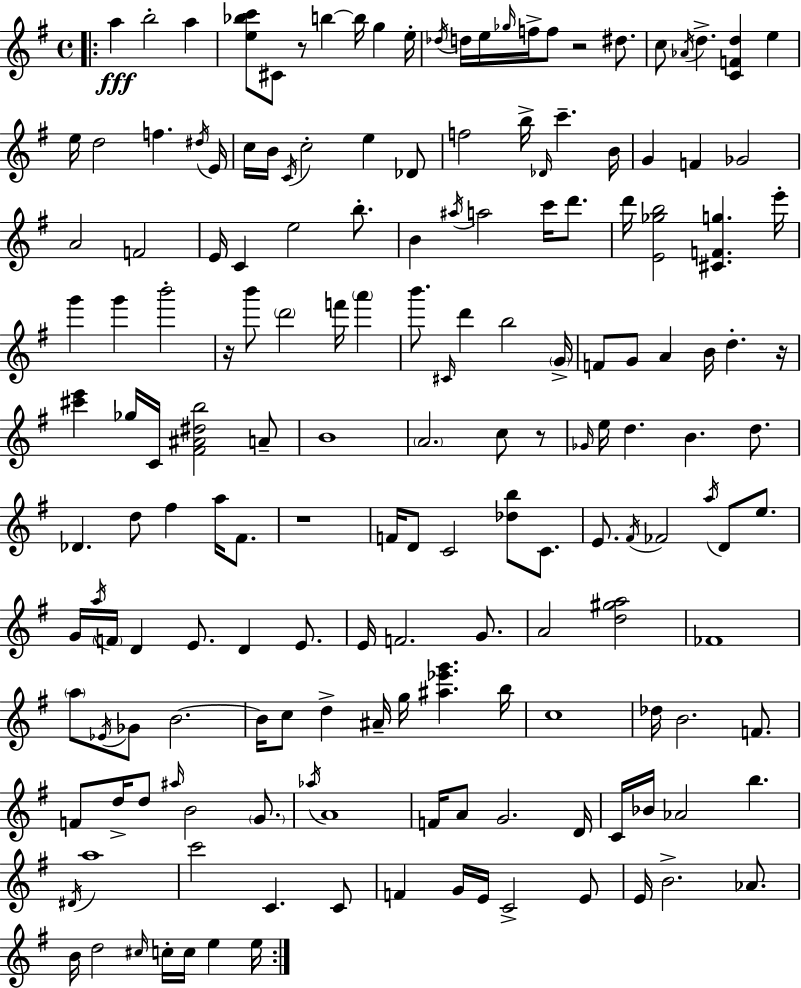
X:1
T:
M:C
L:1/8
K:Em
|: !fff!a2 .b4 a2 | [e_bc'] ^C z =b2- =b/2 g2 .e/2 | {/_d/2} =d/2 e/2 {_g/2} !accent!=f/2 =f z4 ^d3/2 | c {/_A/2} !accent!d3 [C=Fd]2 e2 |
e/2 d4 =f3 {/^d/2} E/2 | c/2 B/2 {/C/2} .c4 e2 _D | =f4 !accent!b/2 {_D/2} !tenuto!c'3 B/2 | G2 =F2 _G4 |
A4 =F4 | E/2 C2 e4 .b3/2 | B2 {/^a/2} =a4 c'/2 d'3/2 | d'/2 [E_gb]4 [^C=F=g]3 .e'/2 |
g'2 g'2 .b'4 | z/2 b' d'4 =f'/2 a'2 | b'3/2 {^C/2} d'2 b4 !accent!G/2 | =F G A2 B/2 .d3 z/2 |
[^c'e']2 _g/2 =C/2 [F^A^db]4 !tenuto!=A | B8 | A6 c z | {_G/2} e/2 d3 B3 d3/2 |
_D3 =d f2 a/2 F3/2 | z8 | =F/2 D C4 [_db] C3/2 | E3/2 {/F/2} _F4 {/a/2} D e3/2 |
G/2 {/a/2} =F/2 D2 E3/2 D2 E3/2 | E/2 =F6 G3/2 | A4 [d^ga]4 | _F8 |
a {/_E/2} _G B6- | B/2 c !accent!d2 !tenuto!^A/2 g/2 [^a_e'g']3 b/2 | c8 | _d/2 B6 =F3/2 |
=F !accent!d/2 d {^a/2} B4 G3/2 | {/_a/2} =A8 | =F/2 A G6 D/2 | C/2 _B/2 _A4 =b3 |
{/^D/2} a8 | c'4 C3 C | =F2 G/2 E/2 !accent!C4 E | E/2 !accent!B6 _A3/2 |
B/2 d4 {^c/2} .=c/2 =c/2 e2 e/2 :|